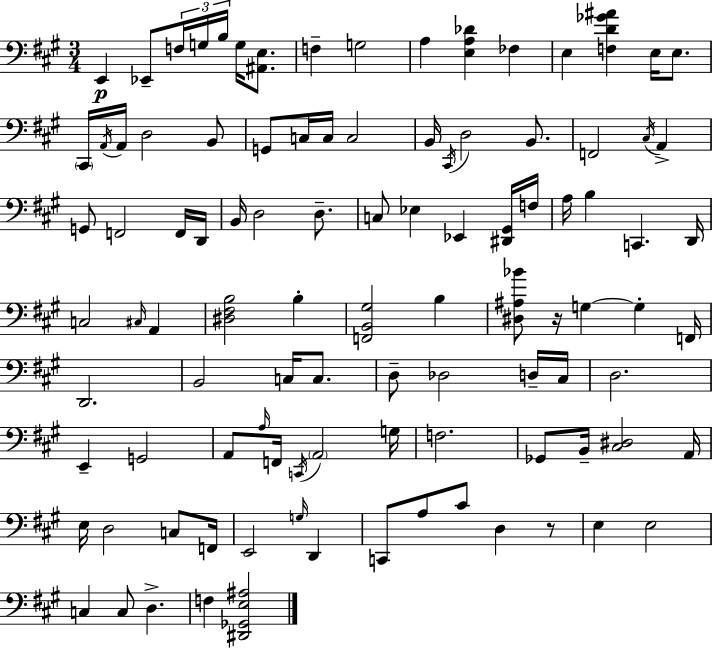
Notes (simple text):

E2/q Eb2/e 3(F3/s G3/s B3/s) G3/s [A#2,E3]/e. F3/q G3/h A3/q [E3,A3,Db4]/q Fb3/q E3/q [F3,D4,Gb4,A#4]/q E3/s E3/e. C#2/s {A2/s} A2/s D3/h B2/e G2/e C3/s C3/s C3/h B2/s {C#2/s} D3/h B2/e. F2/h {C#3/s} A2/q G2/e F2/h F2/s D2/s B2/s D3/h D3/e. C3/e Eb3/q Eb2/q [D#2,G#2]/s F3/s A3/s B3/q C2/q. D2/s C3/h {C#3/s} A2/q [D#3,F#3,B3]/h B3/q [F2,B2,G#3]/h B3/q [D#3,A#3,Bb4]/e R/s G3/q G3/q F2/s D2/h. B2/h C3/s C3/e. D3/e Db3/h D3/s C#3/s D3/h. E2/q G2/h A2/e {A3/s} F2/s {C2/s} A2/h G3/s F3/h. Gb2/e B2/s [C#3,D#3]/h A2/s E3/s D3/h C3/e F2/s E2/h {G3/s} D2/q C2/e A3/e C#4/e D3/q R/e E3/q E3/h C3/q C3/e D3/q. F3/q [D#2,Gb2,E3,A#3]/h